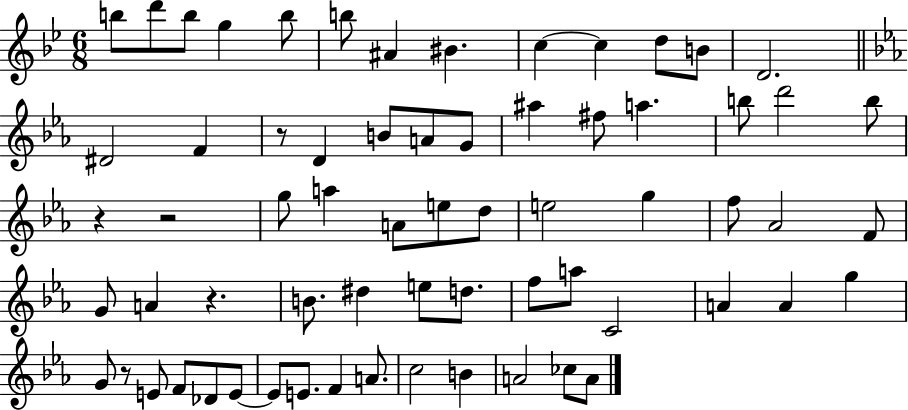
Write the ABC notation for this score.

X:1
T:
M:6/8
L:1/8
K:Bb
=b d' =b g2 =b | =b ^A2 ^B3 | c2- c2 d =B | D6 ||
K:Cm
^D4 F2 | z D2 =B =A G | ^a2 ^f =a3 | =b d'4 =b |
z2 z4 | g =a2 =A =e d | =e4 g2 | f A4 F |
G =A2 z3 | =B3/2 ^d2 =e =d3/2 | f =a C4 | =A2 =A2 g2 |
G z =E F _D =E- | =E =E3/2 F2 =A3/2 | c4 =B2 | =A4 _c =A |]